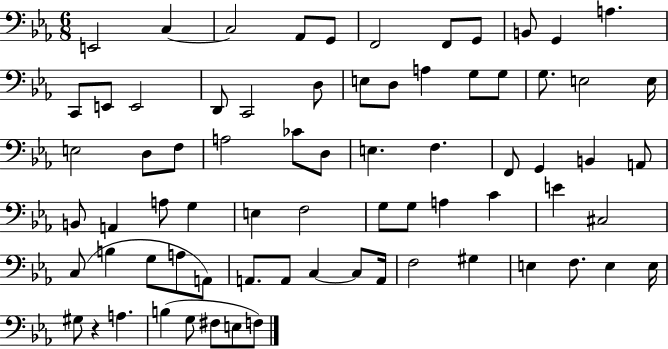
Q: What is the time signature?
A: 6/8